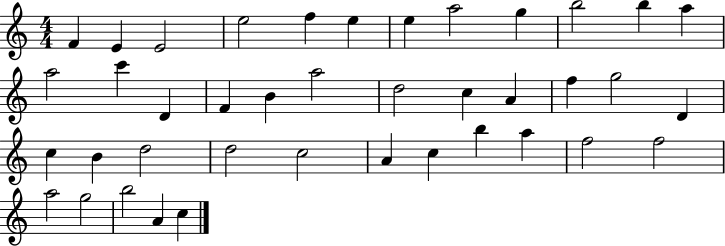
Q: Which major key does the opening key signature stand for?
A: C major